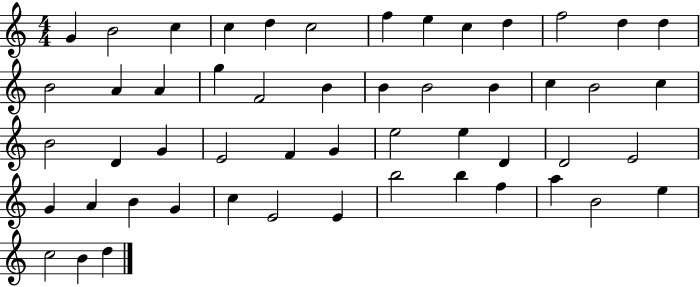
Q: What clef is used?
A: treble